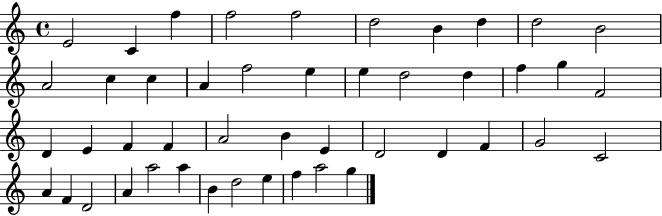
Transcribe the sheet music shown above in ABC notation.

X:1
T:
M:C
L:1/8
K:C
E4 C2 f2 | f4 f4 | d4 B2 d2 | d4 B4 |
A4 c2 c2 | A2 f4 e2 | e2 d4 d2 | f2 g2 F4 |
D2 E2 F2 F2 | A4 B2 E2 | D4 D2 F2 | G4 C4 |
A2 F2 D4 | A2 a4 a2 | B2 d4 e2 | f2 a4 g2 |]